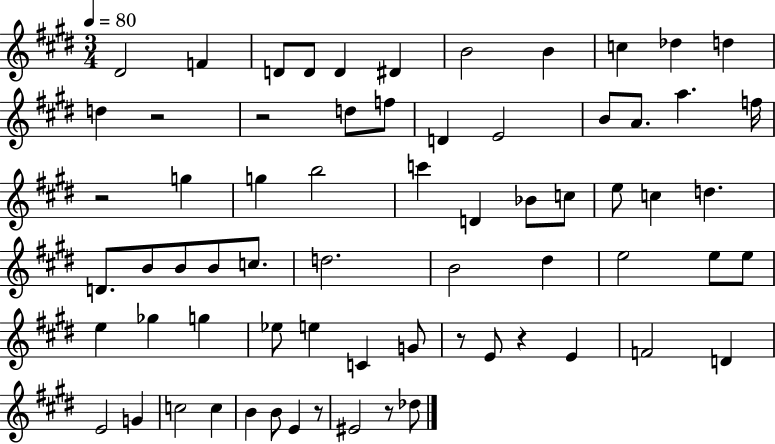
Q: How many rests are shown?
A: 7